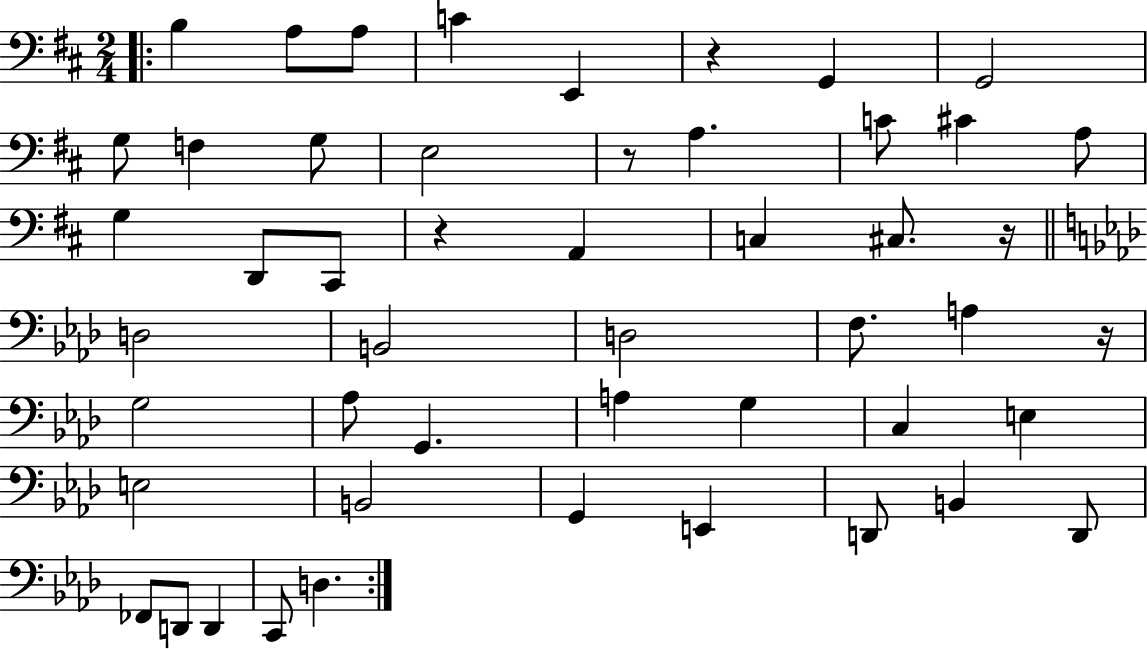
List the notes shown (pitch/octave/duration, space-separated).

B3/q A3/e A3/e C4/q E2/q R/q G2/q G2/h G3/e F3/q G3/e E3/h R/e A3/q. C4/e C#4/q A3/e G3/q D2/e C#2/e R/q A2/q C3/q C#3/e. R/s D3/h B2/h D3/h F3/e. A3/q R/s G3/h Ab3/e G2/q. A3/q G3/q C3/q E3/q E3/h B2/h G2/q E2/q D2/e B2/q D2/e Fb2/e D2/e D2/q C2/e D3/q.